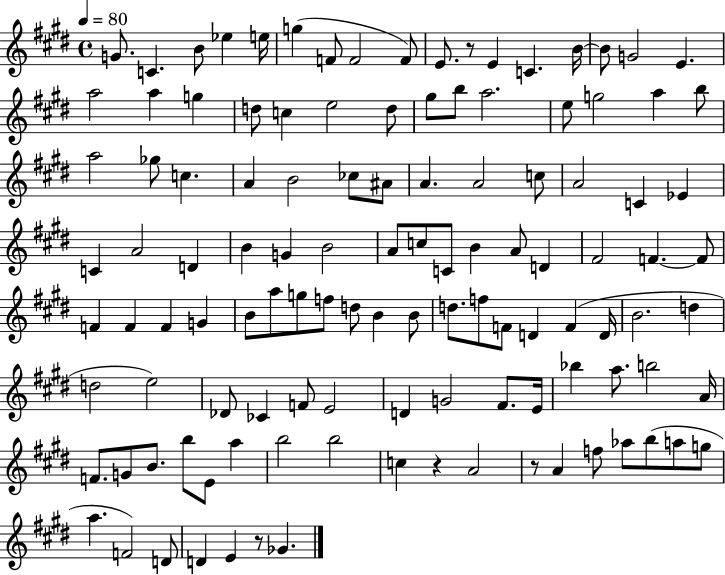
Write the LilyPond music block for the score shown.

{
  \clef treble
  \time 4/4
  \defaultTimeSignature
  \key e \major
  \tempo 4 = 80
  g'8. c'4. b'8 ees''4 e''16 | g''4( f'8 f'2 f'8) | e'8. r8 e'4 c'4. b'16~ | b'8 g'2 e'4. | \break a''2 a''4 g''4 | d''8 c''4 e''2 d''8 | gis''8 b''8 a''2. | e''8 g''2 a''4 b''8 | \break a''2 ges''8 c''4. | a'4 b'2 ces''8 ais'8 | a'4. a'2 c''8 | a'2 c'4 ees'4 | \break c'4 a'2 d'4 | b'4 g'4 b'2 | a'8 c''8 c'8 b'4 a'8 d'4 | fis'2 f'4.~ f'8 | \break f'4 f'4 f'4 g'4 | b'8 a''8 g''8 f''8 d''8 b'4 b'8 | d''8. f''8 f'8 d'4 f'4( d'16 | b'2. d''4 | \break d''2 e''2) | des'8 ces'4 f'8 e'2 | d'4 g'2 fis'8. e'16 | bes''4 a''8. b''2 a'16 | \break f'8. g'8 b'8. b''8 e'8 a''4 | b''2 b''2 | c''4 r4 a'2 | r8 a'4 f''8 aes''8 b''8( a''8 g''8 | \break a''4. f'2) d'8 | d'4 e'4 r8 ges'4. | \bar "|."
}